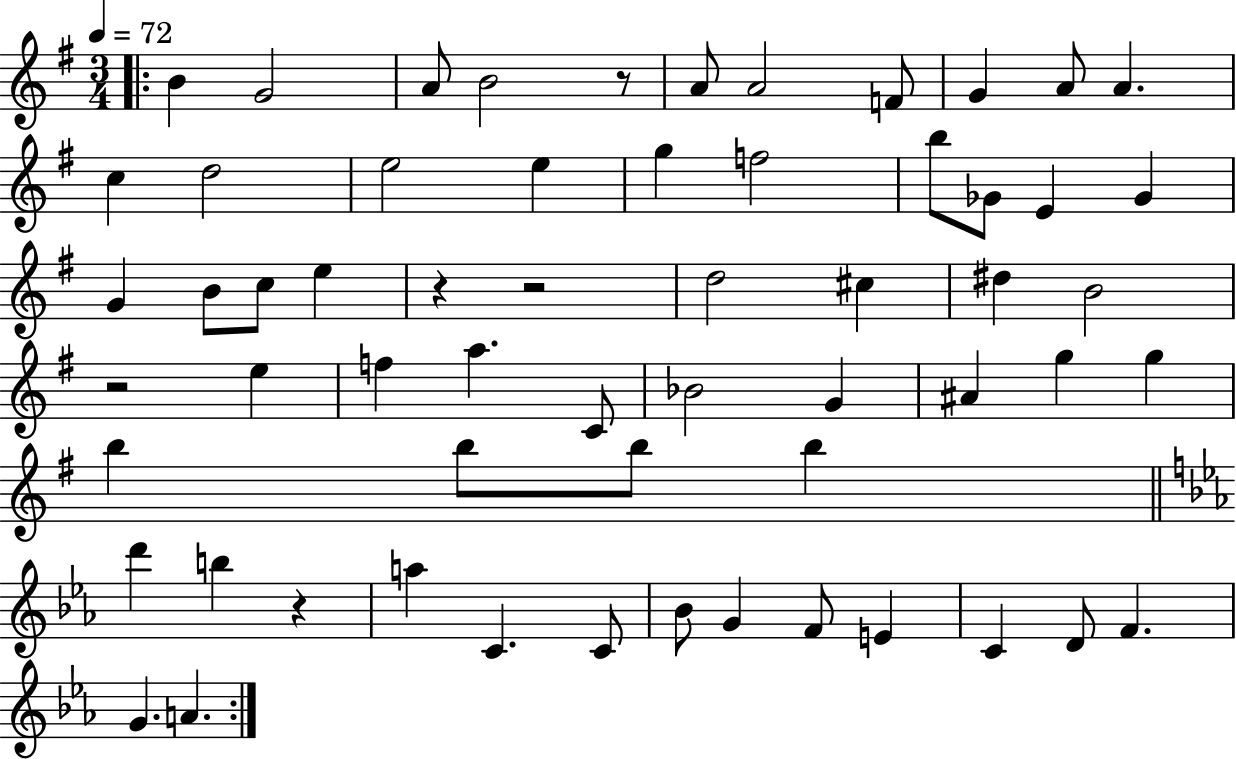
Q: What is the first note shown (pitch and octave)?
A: B4